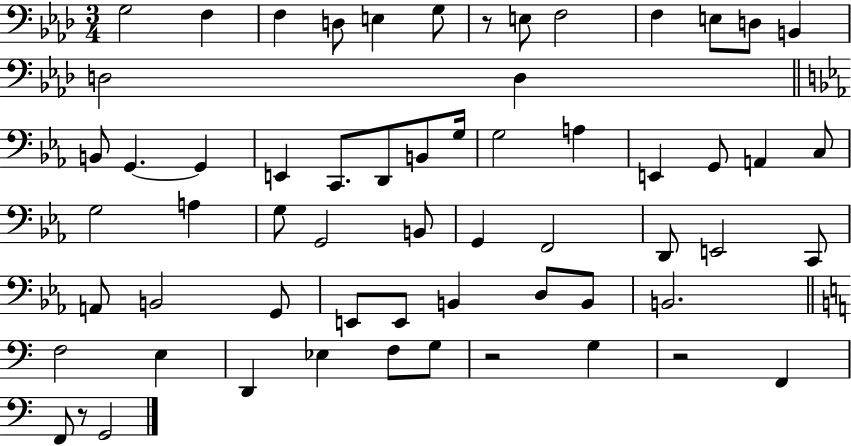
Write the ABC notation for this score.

X:1
T:
M:3/4
L:1/8
K:Ab clef=bass
G,4 F,2 | F,2 =D, =E,2 G, | z =E, F,4 | F,2 =E, =D, =B,,2 |
=D,4 =D,2 ||
K:Eb clef=bass
=B,, G,,3- G,,2 | =E,,2 C,,3/2 D,, =B,, G,/2 | G,4 =A,2 | =E,,2 G,, =A,,2 C, |
G,4 =A,2 | G, G,,4 =B,, | G,,2 F,,4 | D,, =E,,4 C,, |
=A,, =B,,4 G,, | =E,, =E,, =B,,2 D, =B,, | =B,,6 ||
K:Am clef=bass
F,4 E,2 | D,,2 _E,2 F, G, | z4 G,2 | z4 F,,2 |
F,, z G,,4 |]